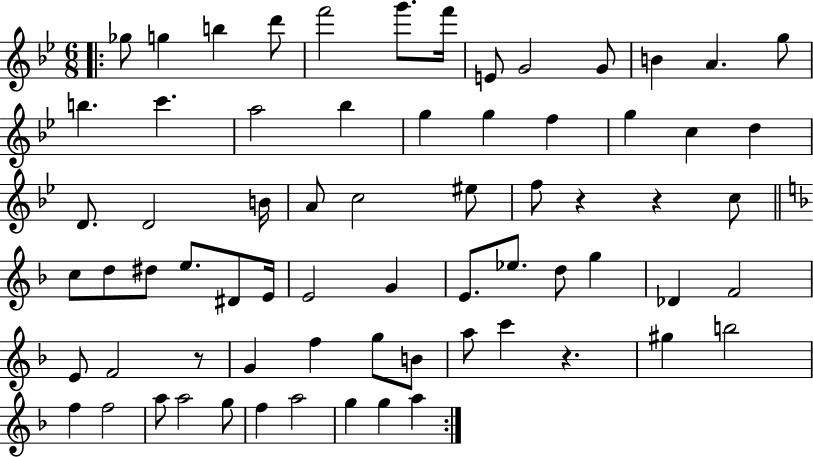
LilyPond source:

{
  \clef treble
  \numericTimeSignature
  \time 6/8
  \key bes \major
  \repeat volta 2 { \bar ".|:" ges''8 g''4 b''4 d'''8 | f'''2 g'''8. f'''16 | e'8 g'2 g'8 | b'4 a'4. g''8 | \break b''4. c'''4. | a''2 bes''4 | g''4 g''4 f''4 | g''4 c''4 d''4 | \break d'8. d'2 b'16 | a'8 c''2 eis''8 | f''8 r4 r4 c''8 | \bar "||" \break \key f \major c''8 d''8 dis''8 e''8. dis'8 e'16 | e'2 g'4 | e'8. ees''8. d''8 g''4 | des'4 f'2 | \break e'8 f'2 r8 | g'4 f''4 g''8 b'8 | a''8 c'''4 r4. | gis''4 b''2 | \break f''4 f''2 | a''8 a''2 g''8 | f''4 a''2 | g''4 g''4 a''4 | \break }
}